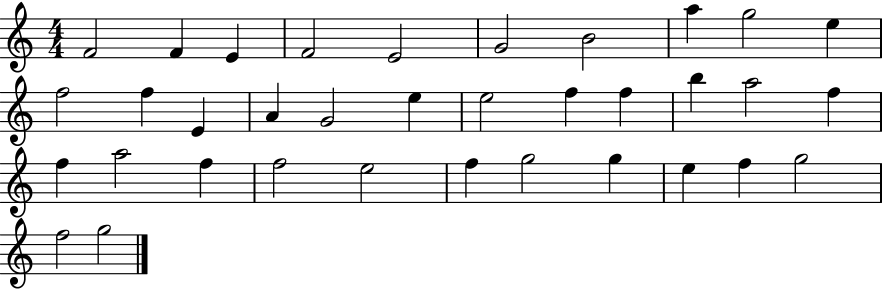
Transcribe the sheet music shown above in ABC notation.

X:1
T:
M:4/4
L:1/8
K:C
F4 F2 E2 | F4 E4 | G4 B4 | a2 g4 e2 |
f4 f2 E2 | A2 G4 e2 | e4 f2 f2 | b2 a4 f2 |
f2 a4 f2 | f4 e4 | f2 g4 g2 | e2 f2 g4 |
f4 g4 |]